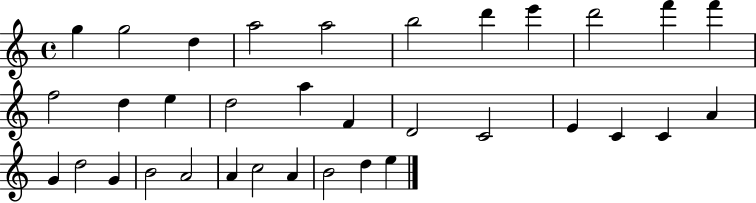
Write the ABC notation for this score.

X:1
T:
M:C
L:1/8
K:C
g2 g4 d2 | a4 a4 | b4 d'2 e'2 | d'4 f'2 f'2 |
f4 d2 e2 | d4 a2 F2 | D4 C4 | E2 C2 C2 A2 |
G2 d4 G2 | B4 A4 | A2 c4 A2 | B4 d2 e2 |]